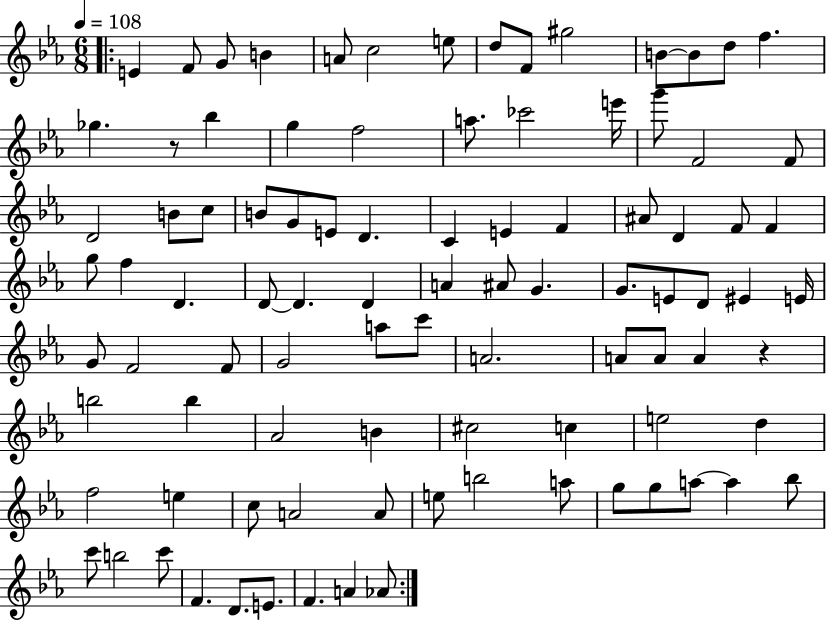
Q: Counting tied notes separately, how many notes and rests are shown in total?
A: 94